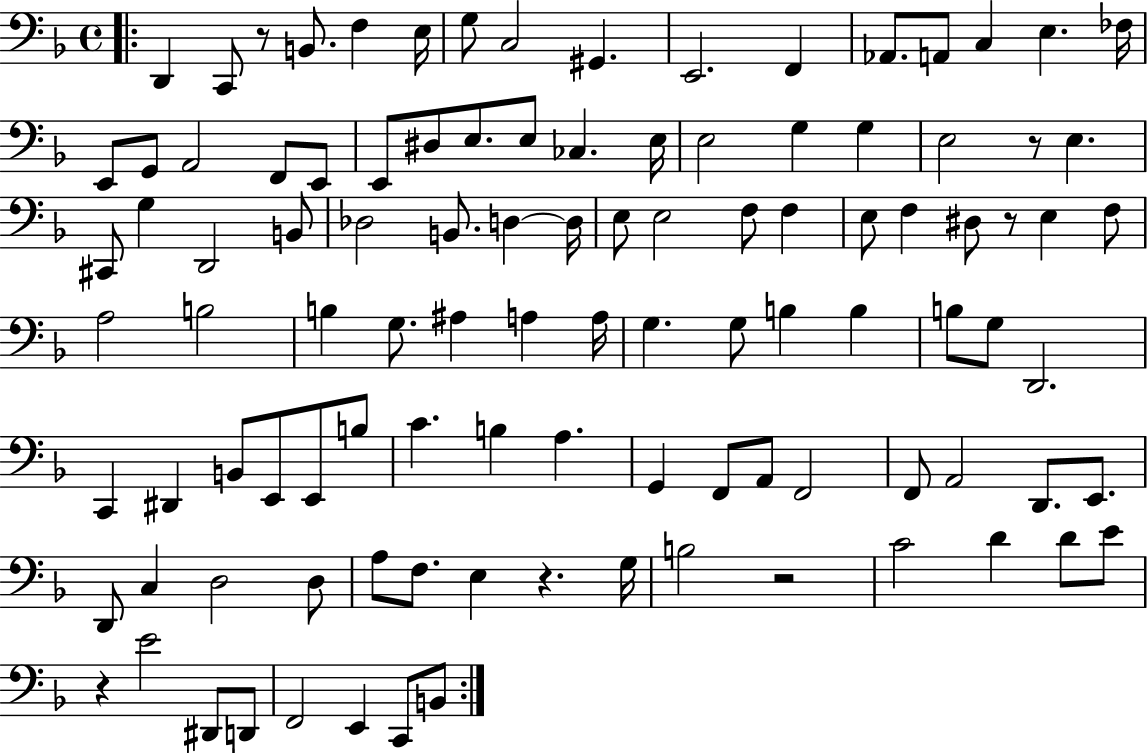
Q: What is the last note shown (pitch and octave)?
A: B2